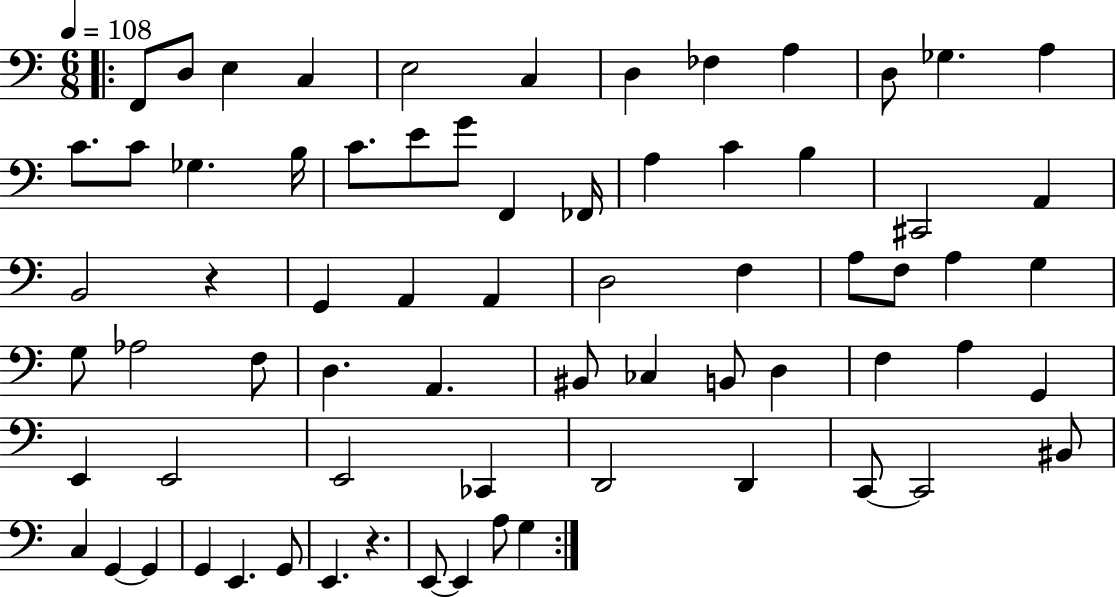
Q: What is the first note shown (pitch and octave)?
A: F2